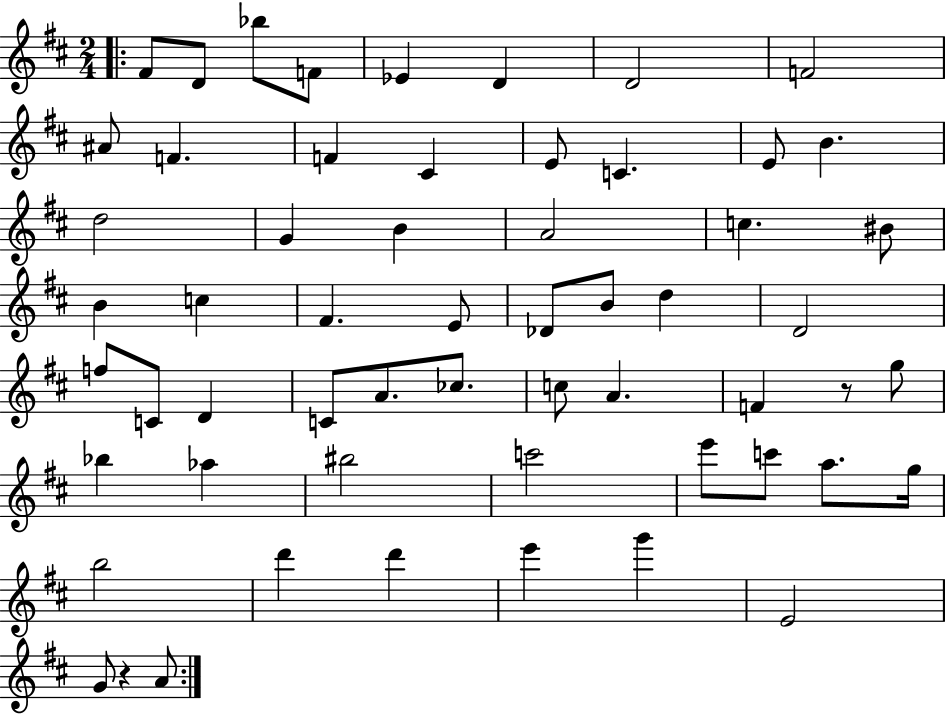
F#4/e D4/e Bb5/e F4/e Eb4/q D4/q D4/h F4/h A#4/e F4/q. F4/q C#4/q E4/e C4/q. E4/e B4/q. D5/h G4/q B4/q A4/h C5/q. B#4/e B4/q C5/q F#4/q. E4/e Db4/e B4/e D5/q D4/h F5/e C4/e D4/q C4/e A4/e. Cb5/e. C5/e A4/q. F4/q R/e G5/e Bb5/q Ab5/q B#5/h C6/h E6/e C6/e A5/e. G5/s B5/h D6/q D6/q E6/q G6/q E4/h G4/e R/q A4/e